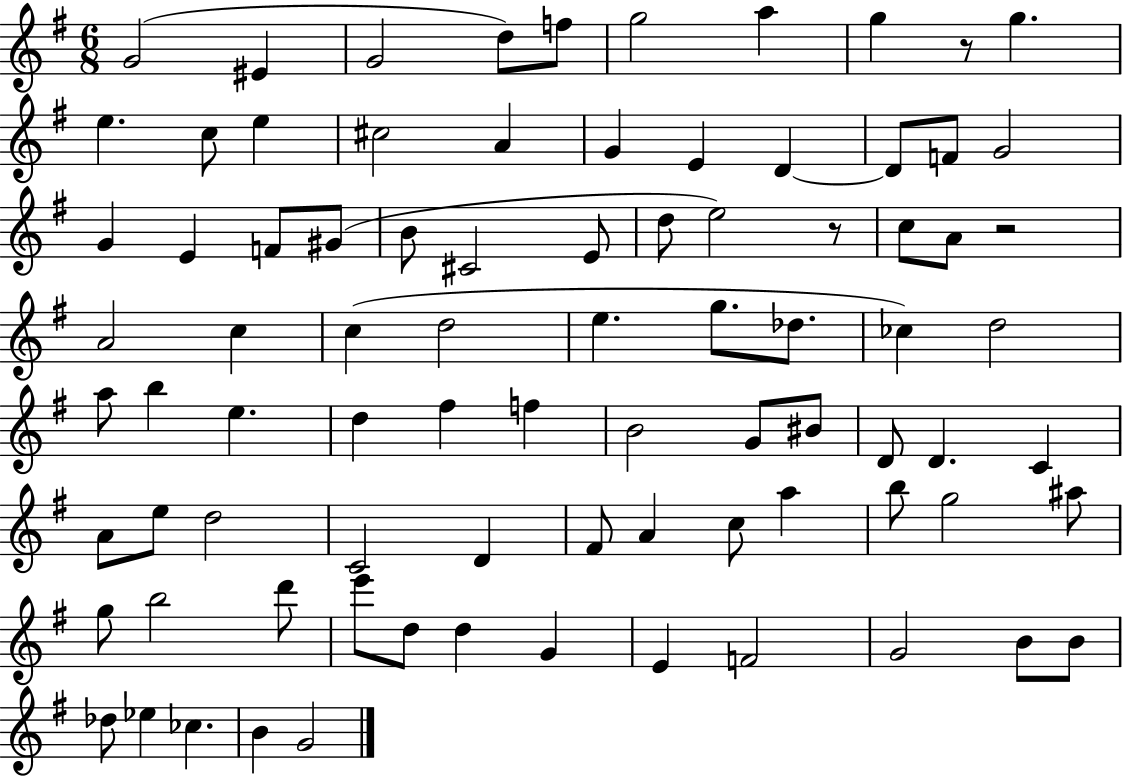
X:1
T:
M:6/8
L:1/8
K:G
(G4 ^E2 | G4 d) =f | g4 a2 | g2 z g3 |
e3 c e2 | ^c4 A2 | G2 E2 D2- | D =F G4 |
G2 E2 =F (^G | B ^C4 E | d e4) z | c A z4 |
A4 c2 | (c2 d4 | e3 g3/2 _d3/2 | _c2) d4 |
a b2 e3 | d2 f2 =f2 | B4 G ^B | D D3 C2 |
A e d4 | C4 D2 | F A2 c a2 | b g4 ^a |
g b4 d' | e' d d2 G2 | E2 =F4 | G4 B B |
_d _e2 _c3 | B2 G4 |]